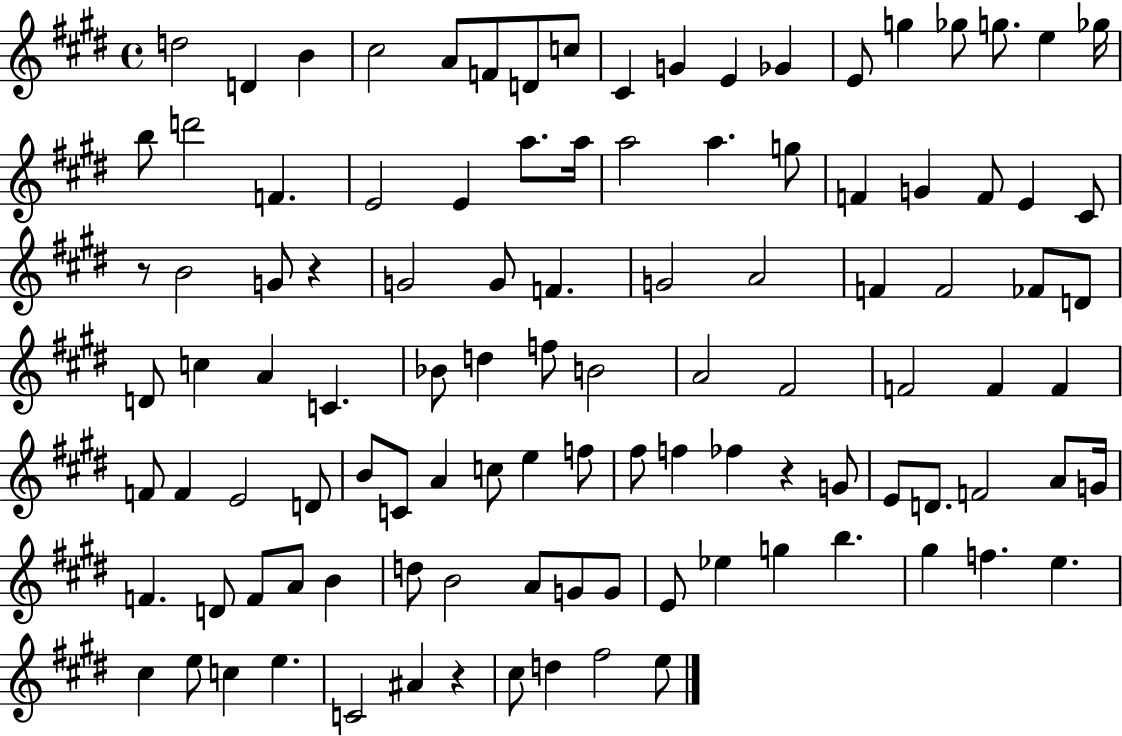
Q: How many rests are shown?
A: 4